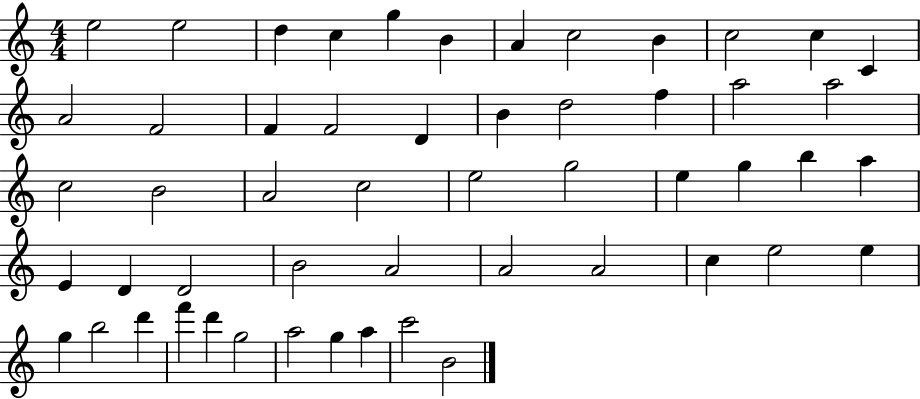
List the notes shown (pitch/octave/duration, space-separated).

E5/h E5/h D5/q C5/q G5/q B4/q A4/q C5/h B4/q C5/h C5/q C4/q A4/h F4/h F4/q F4/h D4/q B4/q D5/h F5/q A5/h A5/h C5/h B4/h A4/h C5/h E5/h G5/h E5/q G5/q B5/q A5/q E4/q D4/q D4/h B4/h A4/h A4/h A4/h C5/q E5/h E5/q G5/q B5/h D6/q F6/q D6/q G5/h A5/h G5/q A5/q C6/h B4/h